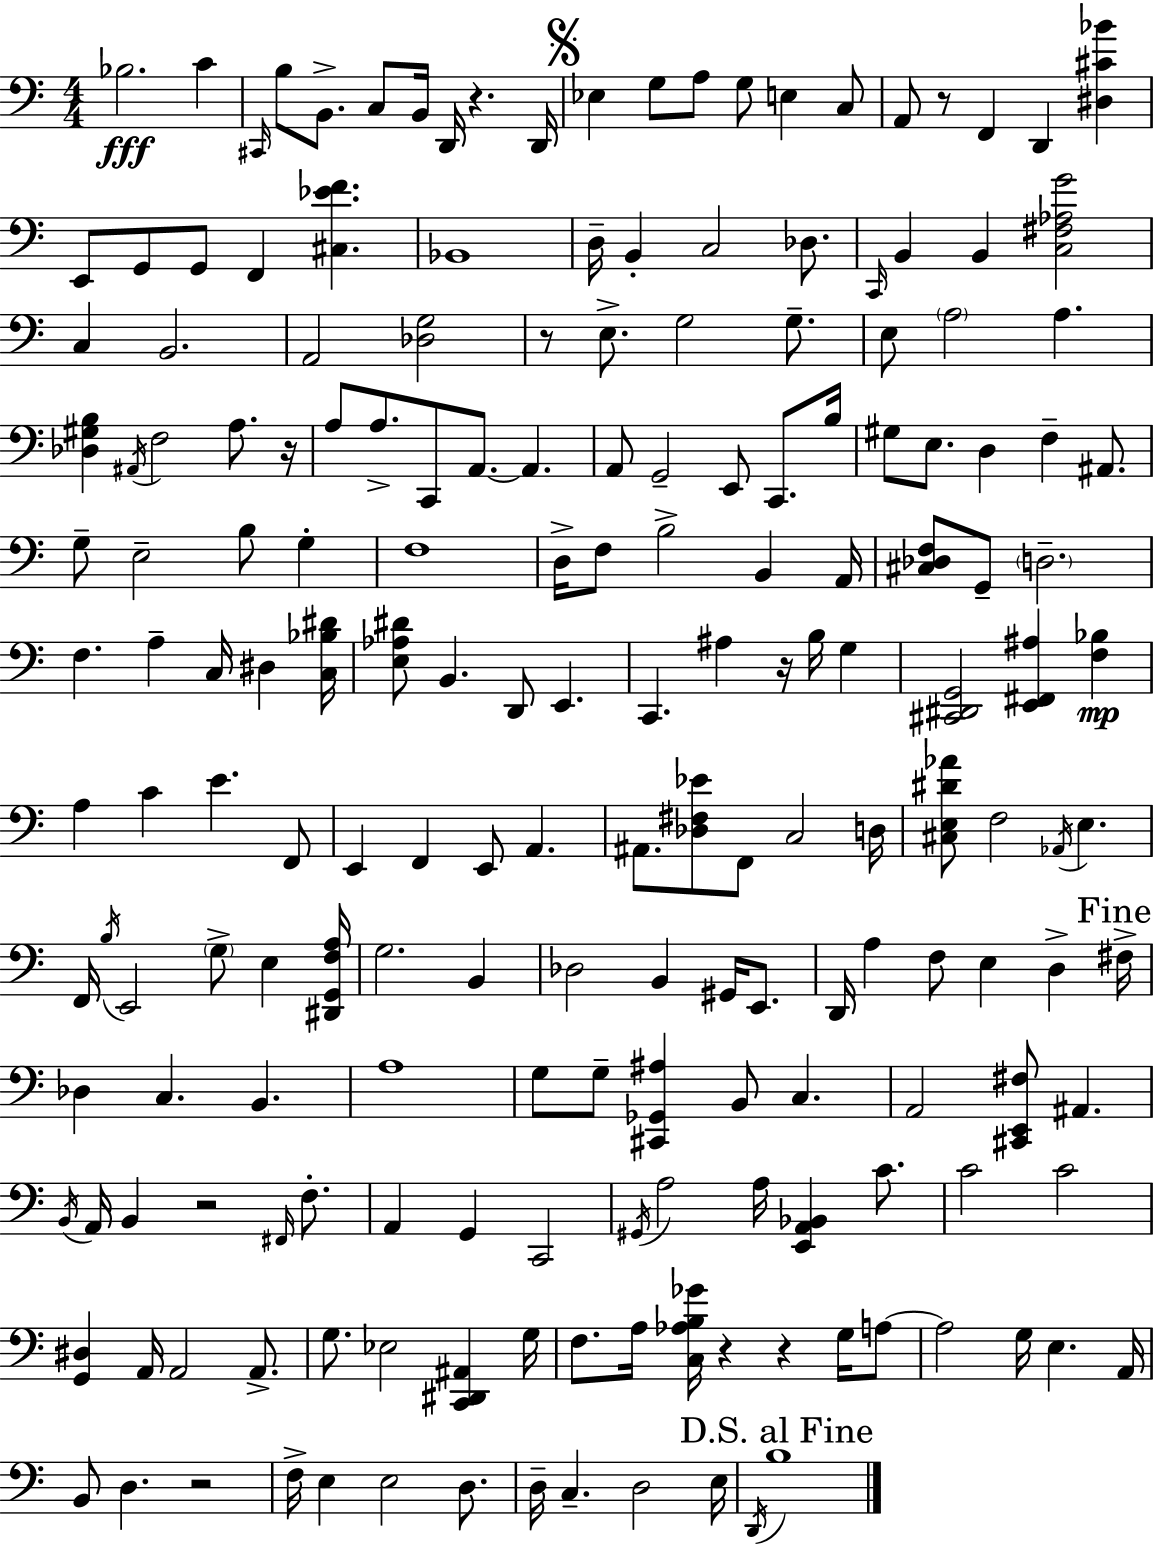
X:1
T:
M:4/4
L:1/8
K:C clef=bass
!fff!_B,6 C2 | {^C,,/2} B, !accent!B,,3/2 =C, B,,/2 D,,/2 z3 D,,/2 !segno!| _E,2 G, A, G, =E,2 C, | A,, z F,,2 D,,2 [^D,^C_B]2 |
E,, G,, G,, F,,2 [^C,_EF]3 | _B,,8 | !tenuto!D,/2 .B,,2 C,4 _D,3/2 | {C,,/2} B,,2 B,,2 [C,^F,_A,G]4 |
C,2 B,,6 | A,,4 [_D,G,]4 | z !accent!E,3/2 G,4 !tenuto!G,3/2 | E, A,4 A,3 |
[_D,^G,B,]2 {/^A,,/2} F,4 =A,3/2 z/2 | A, !accent!A,3/2 C,, A,,3/2- A,,3 | A,, !tenuto!G,,4 E,, C,,3/2 B,/2 | ^G, E,3/2 D,2 !tenuto!F,2 ^A,,3/2 |
!tenuto!G, !tenuto!E,4 B, .G,2 | F,8 | !accent!D,/2 F, !accent!B,4 B,,2 A,,/2 | [^C,_D,F,] !tenuto!G,, !tenuto!=D,6 |
F,3 !tenuto!A,2 C,/2 ^D,2 [C,_B,^D]/2 | [E,_A,^D] B,,3 =D,, E,,3 | C,,3 ^A,2 z/2 B,/2 G,2 | [^C,,^D,,G,,]4 [E,,^F,,^A,]2 !mp![=F,_B,]2 |
A,2 C2 E3 F,, | E,,2 F,,2 E,, A,,3 | ^A,,3/2 [_D,^F,_E] =F,, C,4 =D,/2 | [^C,E,^D_A] F,4 {/_A,,/2} E,3 |
F,,/2 {/B,/2} E,,4 !accent!G, E,2 [^D,,G,,F,A,]/2 | G,6 B,,2 | _D,4 B,,2 ^G,,/2 E,,3/2 | D,,/2 A,2 F, E,2 !accent!D,2 !accent!^F,/2 "^Fine"|
_D,2 C,3 B,,3 | A,8 | G, !tenuto!G, [^C,,_G,,^A,]2 B,, =C,3 | A,,4 [^C,,E,,^F,] ^A,,3 |
{/B,,/2} A,,/2 B,,2 z4 {^F,,/2} .=F,3/2 | A,,2 G,,2 C,,4 | {/^G,,/2} A,4 A,/2 [E,,A,,_B,,]2 C3/2 | C4 C4 |
[G,,^D,]2 A,,/2 A,,4 !accent!A,,3/2 | G,3/2 _E,4 [C,,^D,,^A,,]2 G,/2 | F,3/2 A,/2 [C,_A,B,_G]/2 z2 z2 =G,/2 =A,- | A,4 G,/2 E,3 A,,/2 |
B,, D,3 z4 | !accent!F,/2 E,2 E,4 D,3/2 | !tenuto!D,/2 !tenuto!C,3 D,4 E,/2 | {/D,,/2} B,8 "^D.S. al Fine"|]